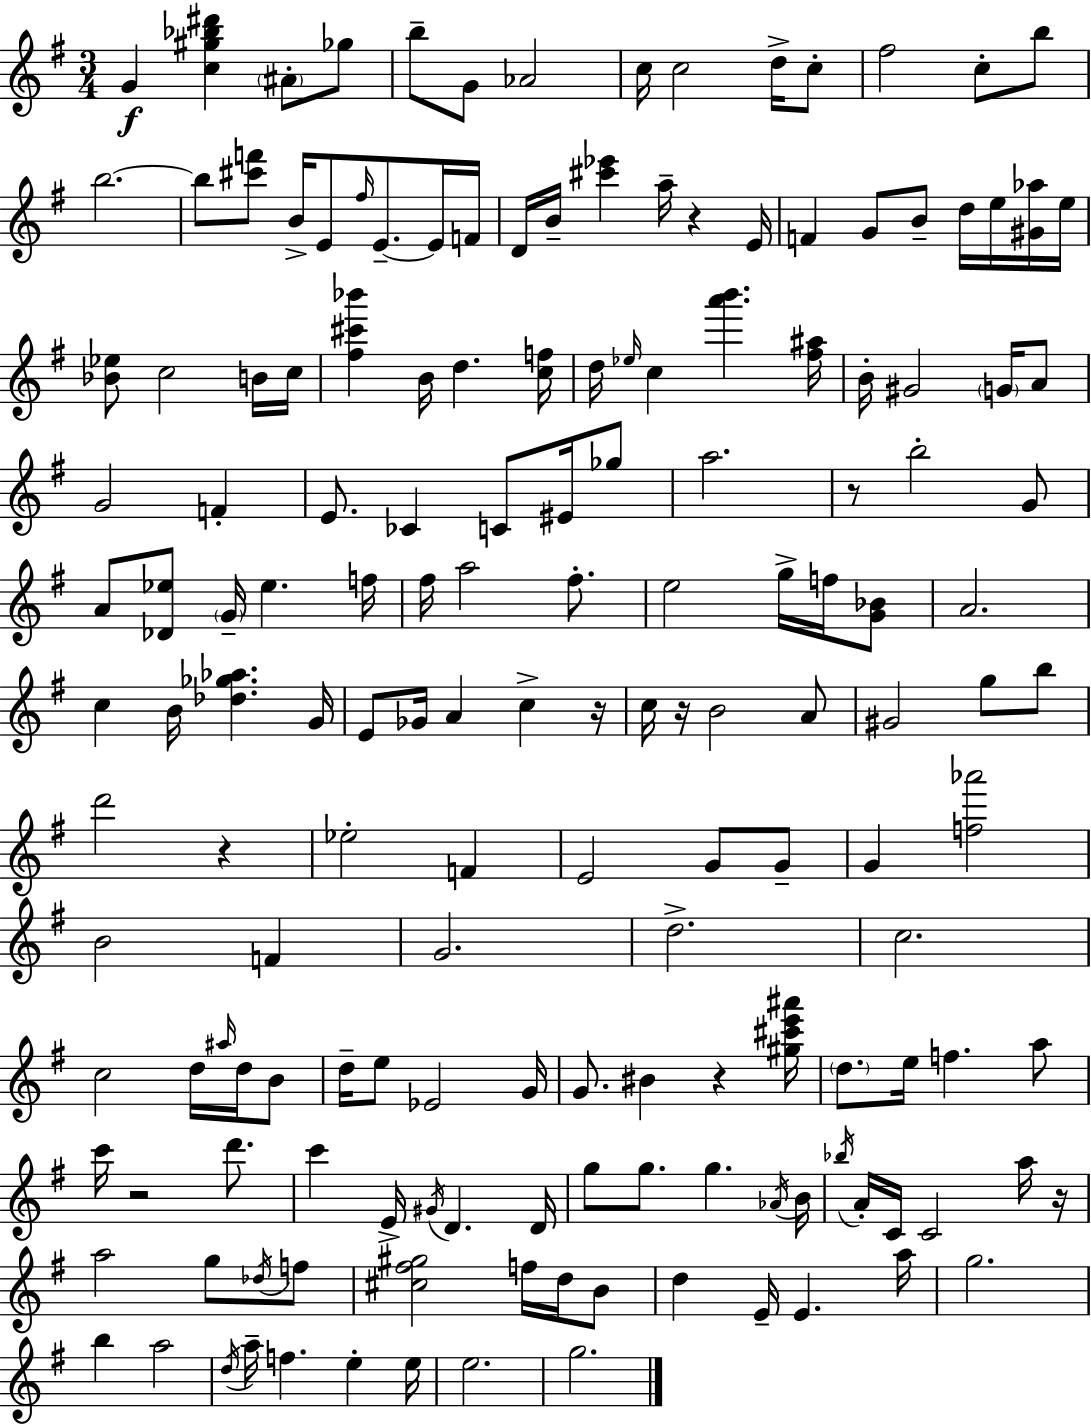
G4/q [C5,G#5,Bb5,D#6]/q A#4/e Gb5/e B5/e G4/e Ab4/h C5/s C5/h D5/s C5/e F#5/h C5/e B5/e B5/h. B5/e [C#6,F6]/e B4/s E4/e {F#5/s} E4/e. E4/s F4/s D4/s B4/s [C#6,Eb6]/q A5/s R/q E4/s F4/q G4/e B4/e D5/s E5/s [G#4,Ab5]/s E5/s [Bb4,Eb5]/e C5/h B4/s C5/s [F#5,C#6,Bb6]/q B4/s D5/q. [C5,F5]/s D5/s {Eb5/s} C5/q [A6,B6]/q. [F#5,A#5]/s B4/s G#4/h G4/s A4/e G4/h F4/q E4/e. Cb4/q C4/e E#4/s Gb5/e A5/h. R/e B5/h G4/e A4/e [Db4,Eb5]/e G4/s Eb5/q. F5/s F#5/s A5/h F#5/e. E5/h G5/s F5/s [G4,Bb4]/e A4/h. C5/q B4/s [Db5,Gb5,Ab5]/q. G4/s E4/e Gb4/s A4/q C5/q R/s C5/s R/s B4/h A4/e G#4/h G5/e B5/e D6/h R/q Eb5/h F4/q E4/h G4/e G4/e G4/q [F5,Ab6]/h B4/h F4/q G4/h. D5/h. C5/h. C5/h D5/s {A#5/s} D5/s B4/e D5/s E5/e Eb4/h G4/s G4/e. B#4/q R/q [G#5,C#6,E6,A#6]/s D5/e. E5/s F5/q. A5/e C6/s R/h D6/e. C6/q E4/s {G#4/s} D4/q. D4/s G5/e G5/e. G5/q. {Ab4/s} B4/s {Bb5/s} A4/s C4/s C4/h A5/s R/s A5/h G5/e {Db5/s} F5/e [C#5,F#5,G#5]/h F5/s D5/s B4/e D5/q E4/s E4/q. A5/s G5/h. B5/q A5/h {D5/s} A5/s F5/q. E5/q E5/s E5/h. G5/h.